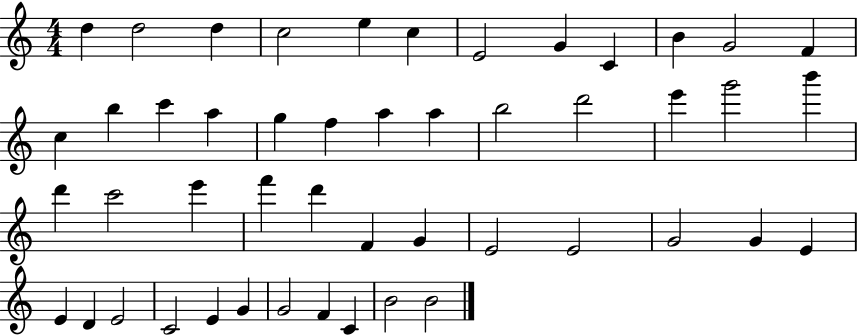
{
  \clef treble
  \numericTimeSignature
  \time 4/4
  \key c \major
  d''4 d''2 d''4 | c''2 e''4 c''4 | e'2 g'4 c'4 | b'4 g'2 f'4 | \break c''4 b''4 c'''4 a''4 | g''4 f''4 a''4 a''4 | b''2 d'''2 | e'''4 g'''2 b'''4 | \break d'''4 c'''2 e'''4 | f'''4 d'''4 f'4 g'4 | e'2 e'2 | g'2 g'4 e'4 | \break e'4 d'4 e'2 | c'2 e'4 g'4 | g'2 f'4 c'4 | b'2 b'2 | \break \bar "|."
}